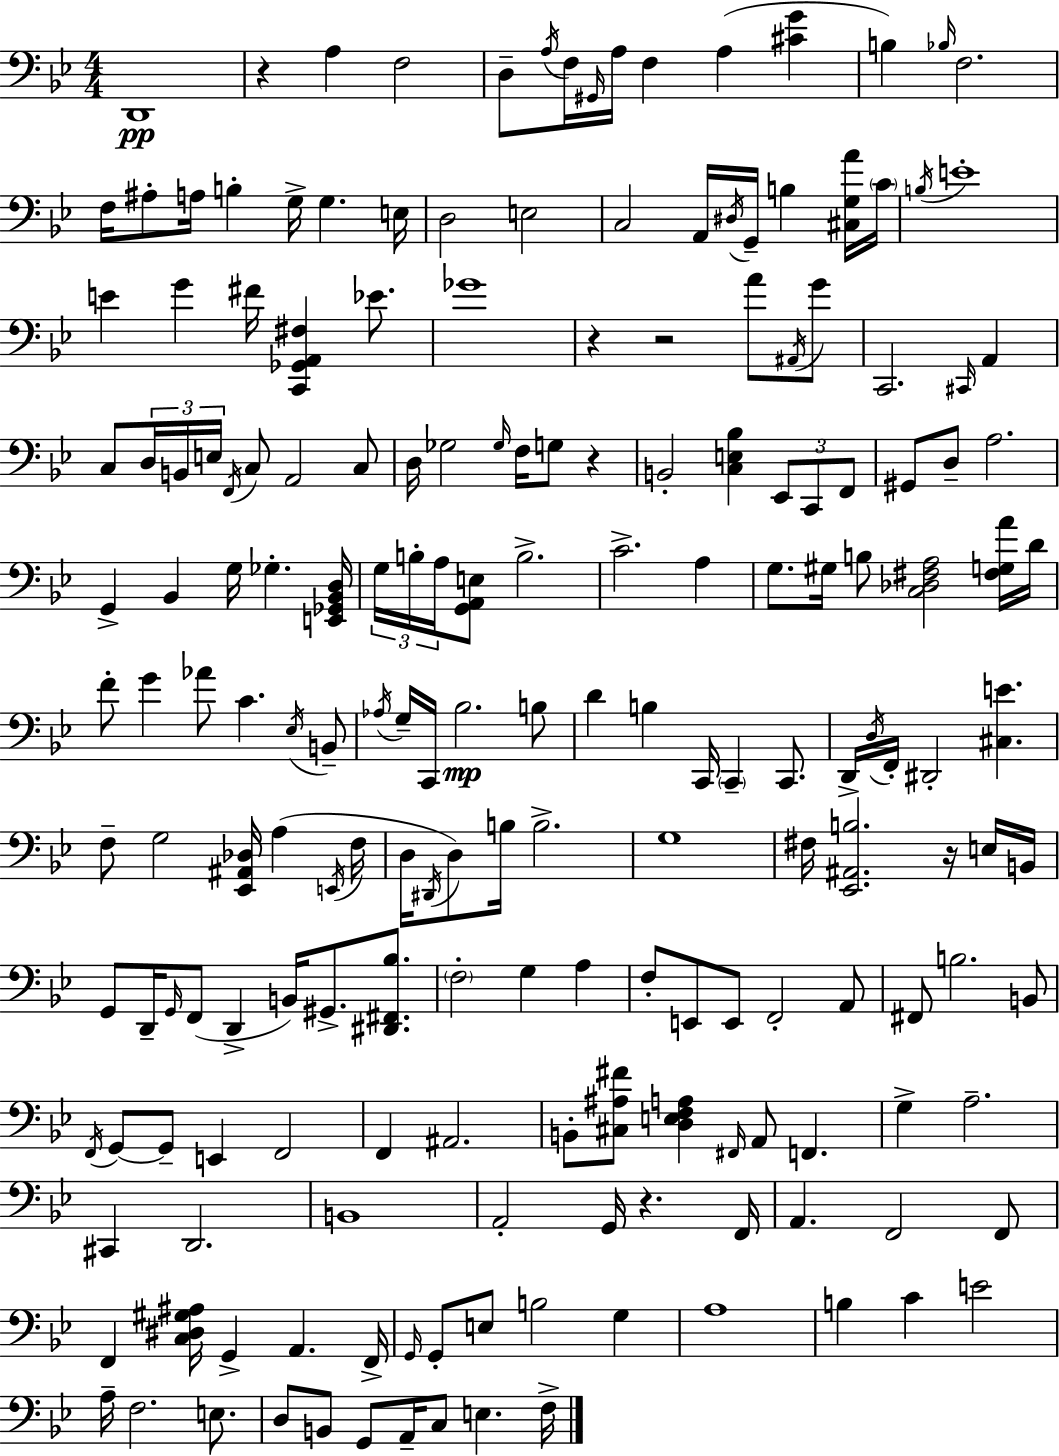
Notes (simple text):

D2/w R/q A3/q F3/h D3/e {A3/s} F3/s {G#2/s} A3/s F3/q A3/q [C#4,G4]/q B3/q {Bb3/s} F3/h. F3/s A#3/e A3/s B3/q G3/s G3/q. E3/s D3/h E3/h C3/h A2/s {D#3/s} G2/s B3/q [C#3,G3,A4]/s C4/s {B3/s} E4/w E4/q G4/q F#4/s [C2,Gb2,A2,F#3]/q Eb4/e. Gb4/w R/q R/h A4/e {A#2/s} G4/e C2/h. {C#2/s} A2/q C3/e 3(D3/s B2/s E3/s) {F2/s} C3/e A2/h C3/e D3/s Gb3/h {Gb3/s} F3/s G3/e R/q B2/h [C3,E3,Bb3]/q 3(Eb2/e C2/e F2/e) G#2/e D3/e A3/h. G2/q Bb2/q G3/s Gb3/q. [E2,Gb2,Bb2,D3]/s 3(G3/s B3/s A3/s) [G2,A2,E3]/e B3/h. C4/h. A3/q G3/e. G#3/s B3/e [C3,Db3,F#3,A3]/h [F#3,G3,A4]/s D4/s F4/e G4/q Ab4/e C4/q. {Eb3/s} B2/e {Ab3/s} G3/s C2/s Bb3/h. B3/e D4/q B3/q C2/s C2/q C2/e. D2/s {D3/s} F2/s D#2/h [C#3,E4]/q. F3/e G3/h [Eb2,A#2,Db3]/s A3/q {E2/s} F3/s D3/s {D#2/s} D3/e B3/s B3/h. G3/w F#3/s [Eb2,A#2,B3]/h. R/s E3/s B2/s G2/e D2/s {G2/s} F2/e D2/q B2/s G#2/e. [D#2,F#2,Bb3]/e. F3/h G3/q A3/q F3/e E2/e E2/e F2/h A2/e F#2/e B3/h. B2/e {F2/s} G2/e G2/e E2/q F2/h F2/q A#2/h. B2/e [C#3,A#3,F#4]/e [D3,E3,F3,A3]/q {F#2/s} A2/e F2/q. G3/q A3/h. C#2/q D2/h. B2/w A2/h G2/s R/q. F2/s A2/q. F2/h F2/e F2/q [C3,D#3,G#3,A#3]/s G2/q A2/q. F2/s {G2/s} G2/e E3/e B3/h G3/q A3/w B3/q C4/q E4/h A3/s F3/h. E3/e. D3/e B2/e G2/e A2/s C3/e E3/q. F3/s